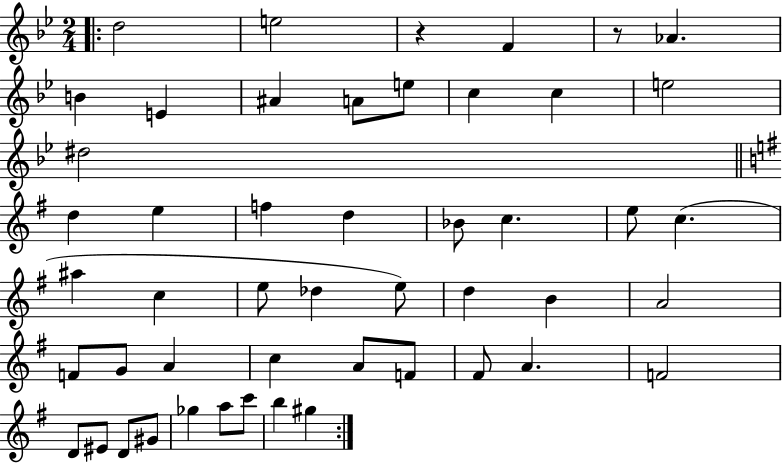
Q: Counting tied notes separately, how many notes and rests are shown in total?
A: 49